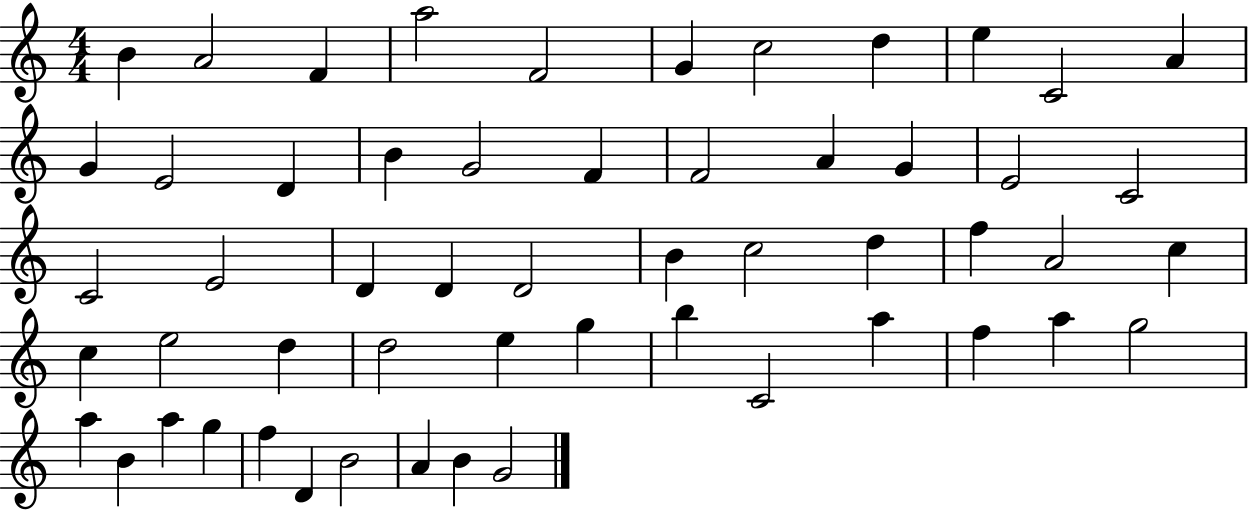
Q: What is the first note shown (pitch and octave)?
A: B4